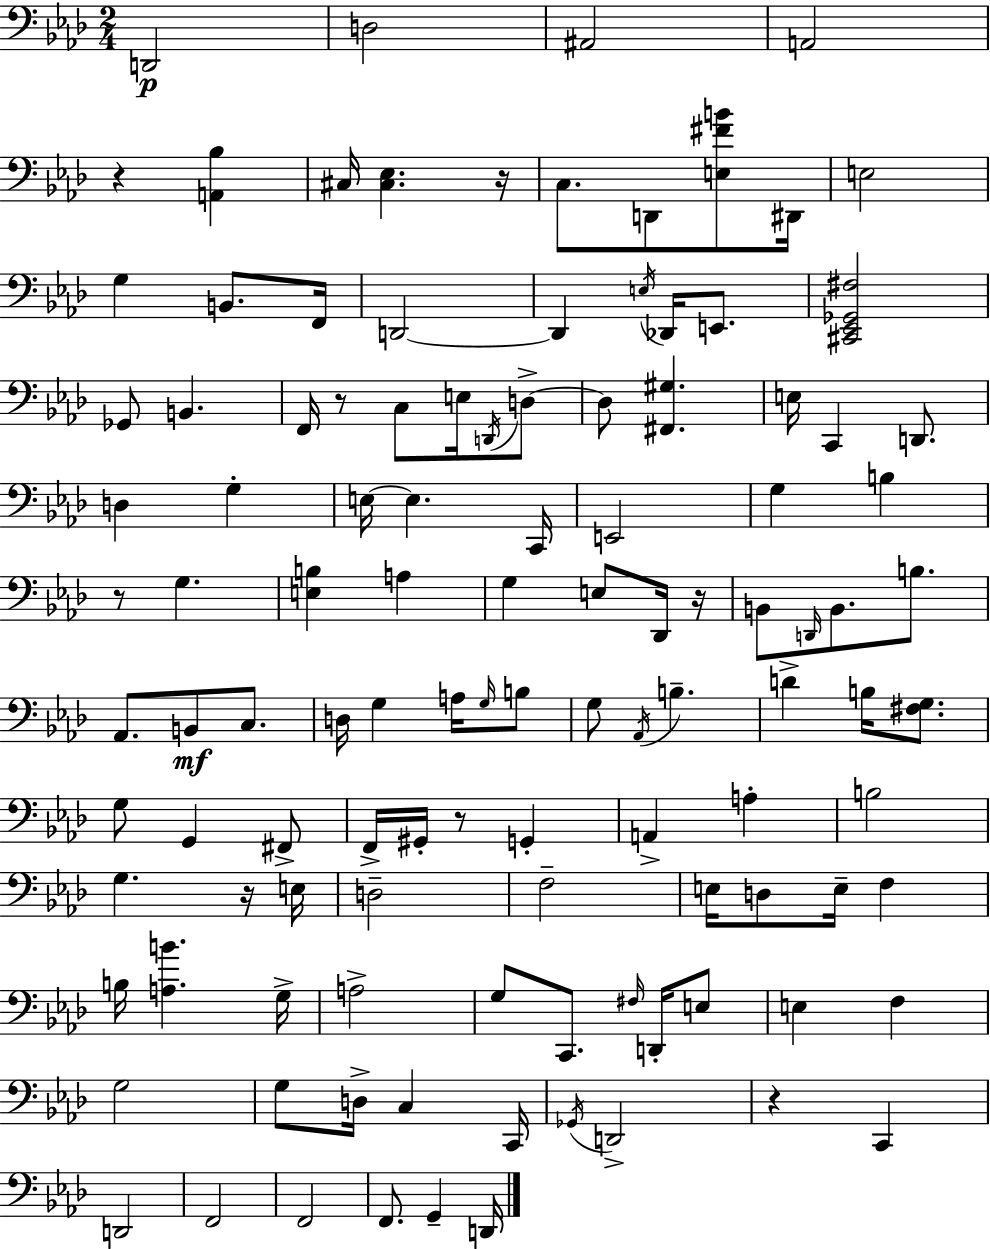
D2/h D3/h A#2/h A2/h R/q [A2,Bb3]/q C#3/s [C#3,Eb3]/q. R/s C3/e. D2/e [E3,F#4,B4]/e D#2/s E3/h G3/q B2/e. F2/s D2/h D2/q {E3/s} Db2/s E2/e. [C#2,Eb2,Gb2,F#3]/h Gb2/e B2/q. F2/s R/e C3/e E3/s {D2/s} D3/e D3/e [F#2,G#3]/q. E3/s C2/q D2/e. D3/q G3/q E3/s E3/q. C2/s E2/h G3/q B3/q R/e G3/q. [E3,B3]/q A3/q G3/q E3/e Db2/s R/s B2/e {D2/s} B2/e. B3/e. Ab2/e. B2/e C3/e. D3/s G3/q A3/s {G3/s} B3/e G3/e {Ab2/s} B3/q. D4/q B3/s [F#3,G3]/e. G3/e G2/q F#2/e F2/s G#2/s R/e G2/q A2/q A3/q B3/h G3/q. R/s E3/s D3/h F3/h E3/s D3/e E3/s F3/q B3/s [A3,B4]/q. G3/s A3/h G3/e C2/e. {F#3/s} D2/s E3/e E3/q F3/q G3/h G3/e D3/s C3/q C2/s {Gb2/s} D2/h R/q C2/q D2/h F2/h F2/h F2/e. G2/q D2/s